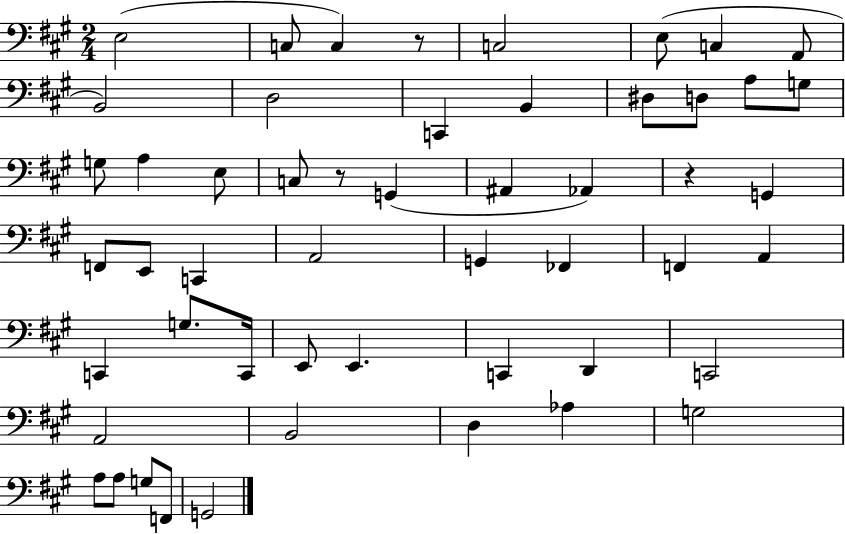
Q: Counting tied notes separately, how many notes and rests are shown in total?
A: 52